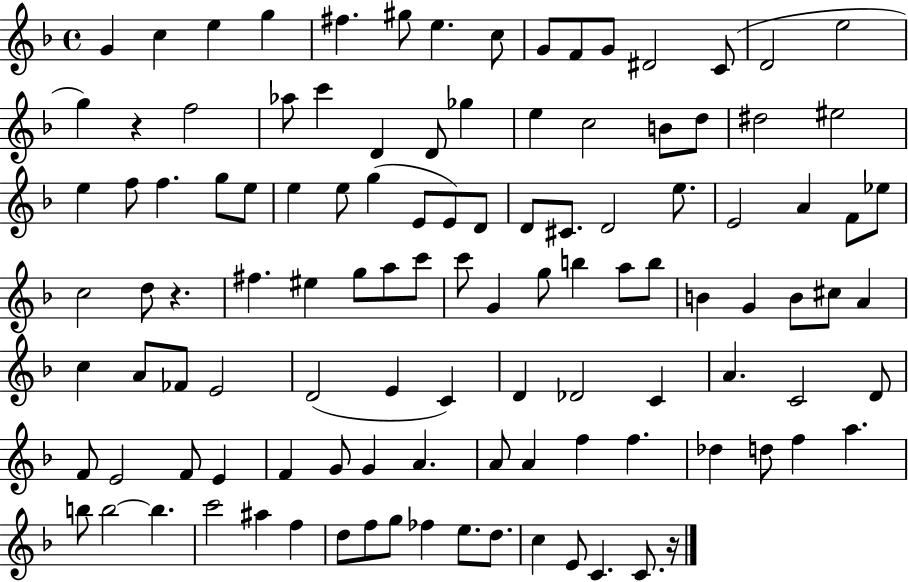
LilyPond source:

{
  \clef treble
  \time 4/4
  \defaultTimeSignature
  \key f \major
  g'4 c''4 e''4 g''4 | fis''4. gis''8 e''4. c''8 | g'8 f'8 g'8 dis'2 c'8( | d'2 e''2 | \break g''4) r4 f''2 | aes''8 c'''4 d'4 d'8 ges''4 | e''4 c''2 b'8 d''8 | dis''2 eis''2 | \break e''4 f''8 f''4. g''8 e''8 | e''4 e''8 g''4( e'8 e'8) d'8 | d'8 cis'8. d'2 e''8. | e'2 a'4 f'8 ees''8 | \break c''2 d''8 r4. | fis''4. eis''4 g''8 a''8 c'''8 | c'''8 g'4 g''8 b''4 a''8 b''8 | b'4 g'4 b'8 cis''8 a'4 | \break c''4 a'8 fes'8 e'2 | d'2( e'4 c'4) | d'4 des'2 c'4 | a'4. c'2 d'8 | \break f'8 e'2 f'8 e'4 | f'4 g'8 g'4 a'4. | a'8 a'4 f''4 f''4. | des''4 d''8 f''4 a''4. | \break b''8 b''2~ b''4. | c'''2 ais''4 f''4 | d''8 f''8 g''8 fes''4 e''8. d''8. | c''4 e'8 c'4. c'8. r16 | \break \bar "|."
}